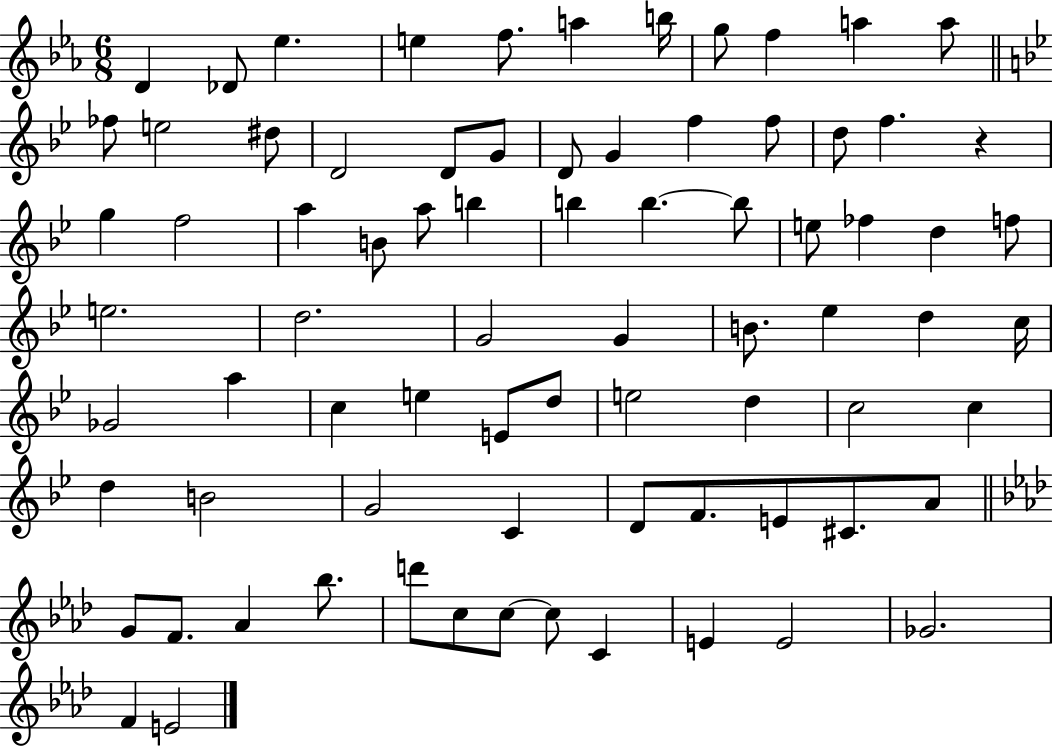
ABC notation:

X:1
T:
M:6/8
L:1/8
K:Eb
D2 _D e3 | =e2 f3/2 =a2 =b/2 | g f2 =a2 =a ||
K:Bb
_f =e4 ^d | D4 D G | D G2 f2 f | d f3 z2 |
g2 f4 | a2 =B a =b2 | =b2 =b3- =b | =e _f2 d2 =f |
=e6 | d6 | G4 G2 | =B3/2 e2 d2 c/2 |
_G4 a2 | c2 =e2 =E d | =e4 d2 | c4 c2 |
d2 =B4 | G4 C2 | D F3/2 =E ^C3/2 A ||
K:Ab
G F3/2 A2 b3/2 | =d' c c- c C2 | =E2 =E4 | _G6 |
F2 =E4 |]